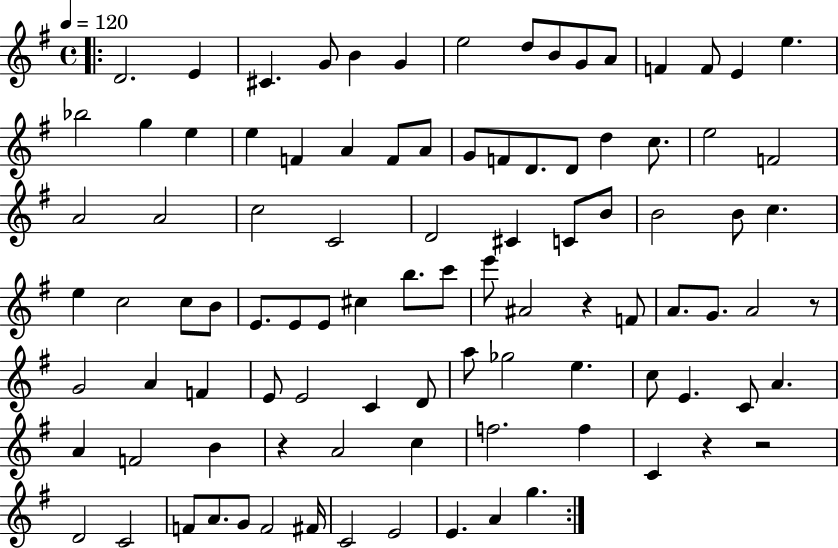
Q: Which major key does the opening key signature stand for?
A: G major